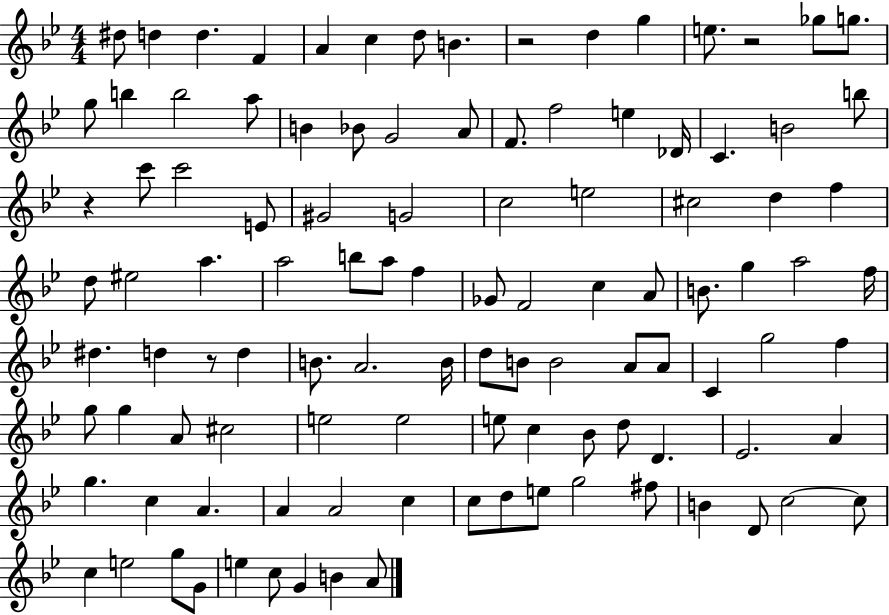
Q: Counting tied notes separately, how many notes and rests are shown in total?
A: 108